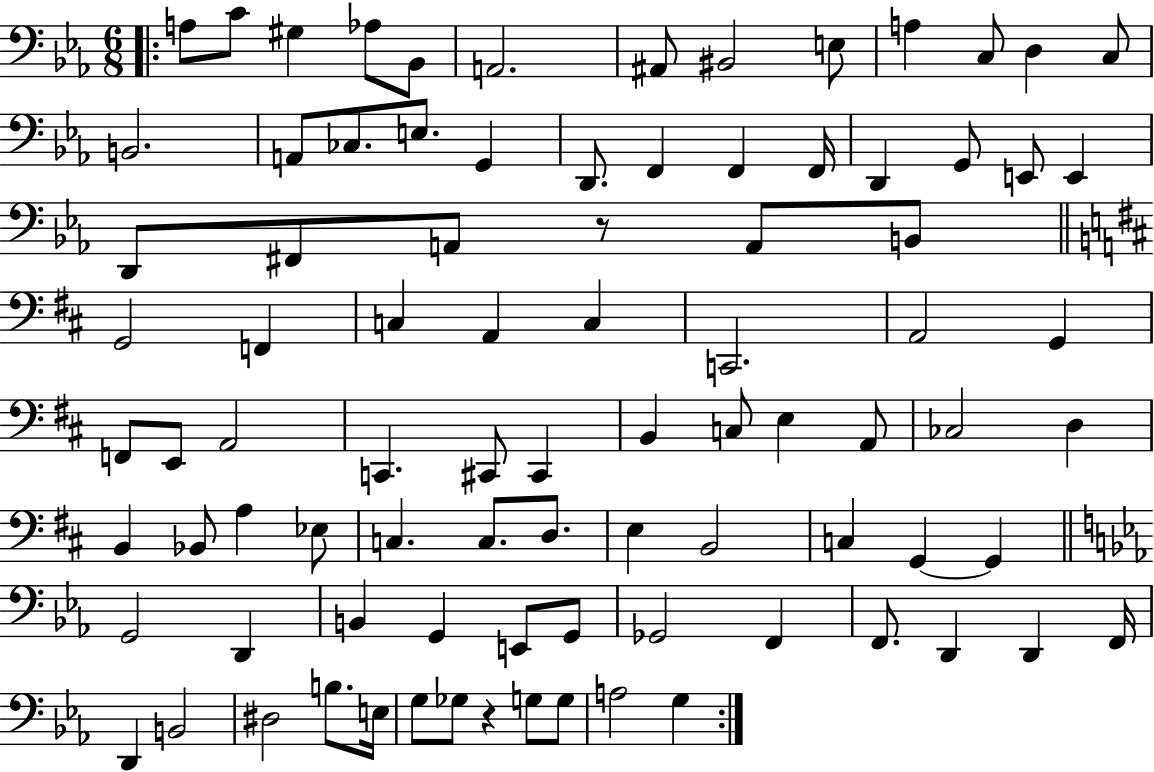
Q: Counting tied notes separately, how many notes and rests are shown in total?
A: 88